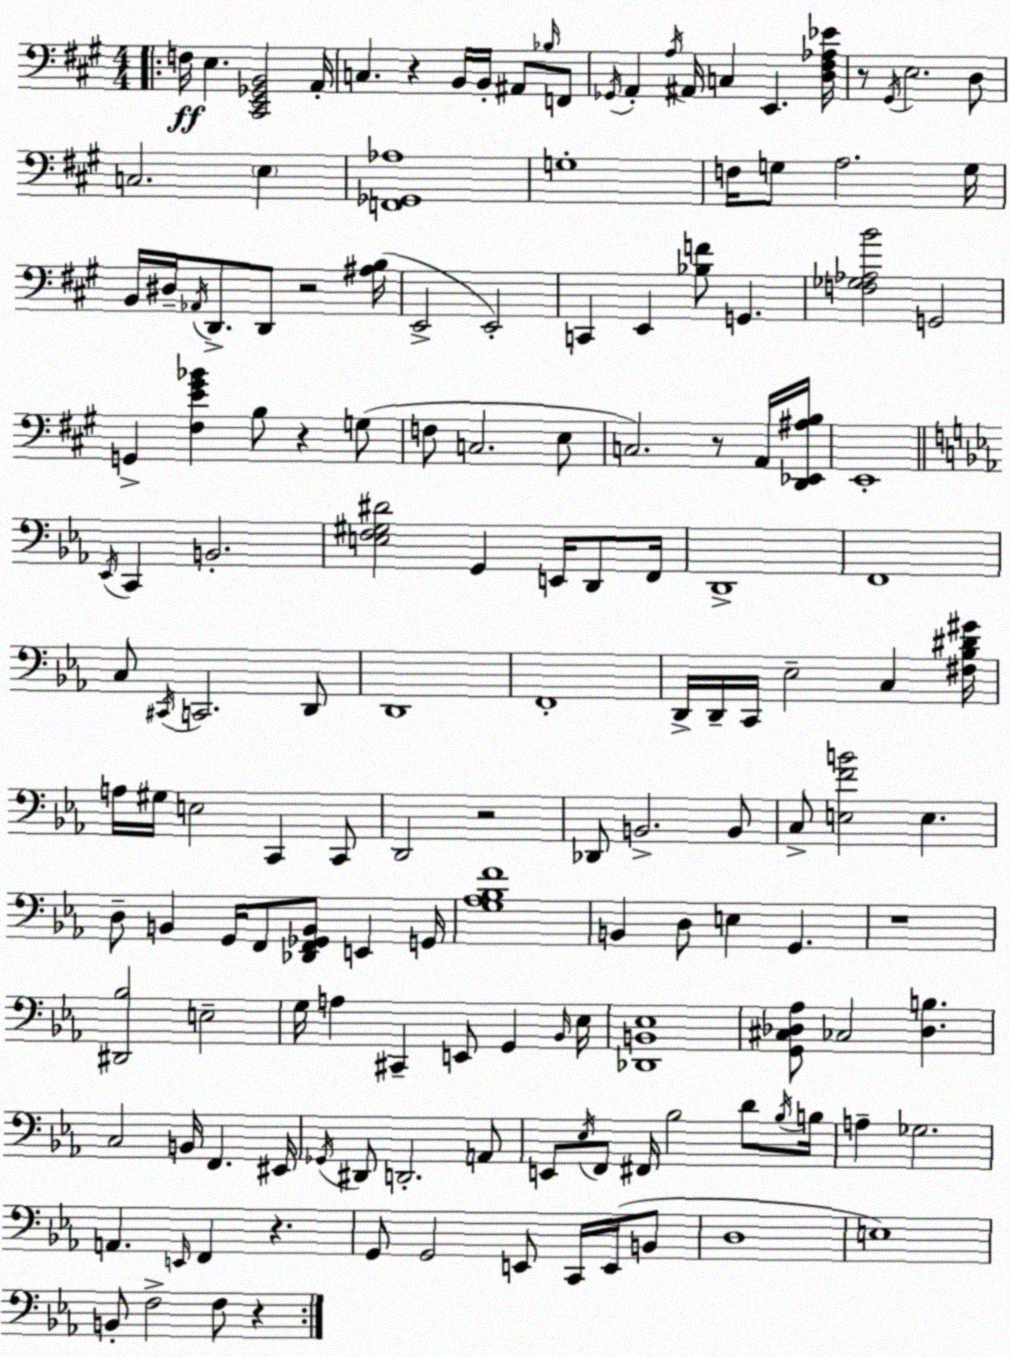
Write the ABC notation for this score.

X:1
T:
M:4/4
L:1/8
K:A clef=bass
|: !ff!=F,/2 E,3 [C,,E,,_G,,B,,]4 .A,,/2 | =C,3 z2 B,,/2 .B,,/2 ^A,, {_B,/2} =F,, | {/_G,,/2} .A,,2 {/A,/2} ^A,,/2 =C,2 E,,3 [D,F,_A,_E]/2 | z {/G,,/2} E,6 D, |
=C,6 E,2 | [=F,,_G,,_A,]8 | .=G,8 | =F,/2 =G, A,6 =G,/2 |
B,,/2 !tenuto!^D,/2 {/_A,,/2} !accent!=D,,3/2 =D,, z4 ([^A,B,]/2 | !accent!E,,4 .E,,4) | =C,,2 E,,2 [_B,=F] =G,,3 | [=F,_G,_A,B]4 =G,,4 |
!accent!=G,,2 [F,E^G_B]2 =B, z2 (=G, | =F, =C,6 E, | =C,6) z A,,/2 [D,,_E,,^A,B,]/2 | .E,,8 ||
K:Eb clef=bass
{/E,,/2} C,,2 .=B,,6 | [=E,F,^G,^D]4 =G,,2 =E,,/2 =D,, F,,/2 | !accent!D,,8 | F,,8 |
C, {/^C,,/2} =C,,6 D,, | D,,8 | .F,,8 | !accent!D,,/2 !tenuto!D,,/2 C,,/2 !tenuto!E,4 C,2 [^F,B,^D^G]/2 |
=A,/2 ^G,/2 =E,4 C,,2 C,, | D,,4 z4 | _D,, !accent!=B,,6 =B,, | !accent!C, [=E,F=B]4 =E,3 |
!tenuto!D, =B,,2 G,,/2 F,, [_D,,F,,_G,,=B,,] =E,,2 =G,,/2 | [G,A,B,F]8 | =B,,2 D, =E,2 G,,3 | z8 |
[^D,,B,]4 !tenuto!=E,4 | G,/2 =A,2 !tenuto!^C,,2 =E,, G,,2 {B,,/2} _E,/2 | [_D,,=B,,E,]8 | [G,,^C,_D,A,] _C,4 [_D,=B,]3 |
C,4 =B,,/2 F,,3 ^E,,/2 | {/_G,,/2} ^D,, .=D,,6 =A,, | =E,, {/_E,/2} F,, ^F,,/2 B,4 D {/B,/2} =B,/2 | !tenuto!=A,2 _G,6 |
=A,,3 {=E,,/2} F,,2 z3 | G,, G,,4 =E,, C,,/2 (=E,,/2 =B,, | D,8 | =E,8) |
.=B,, !accent!F,4 F, z2 :|